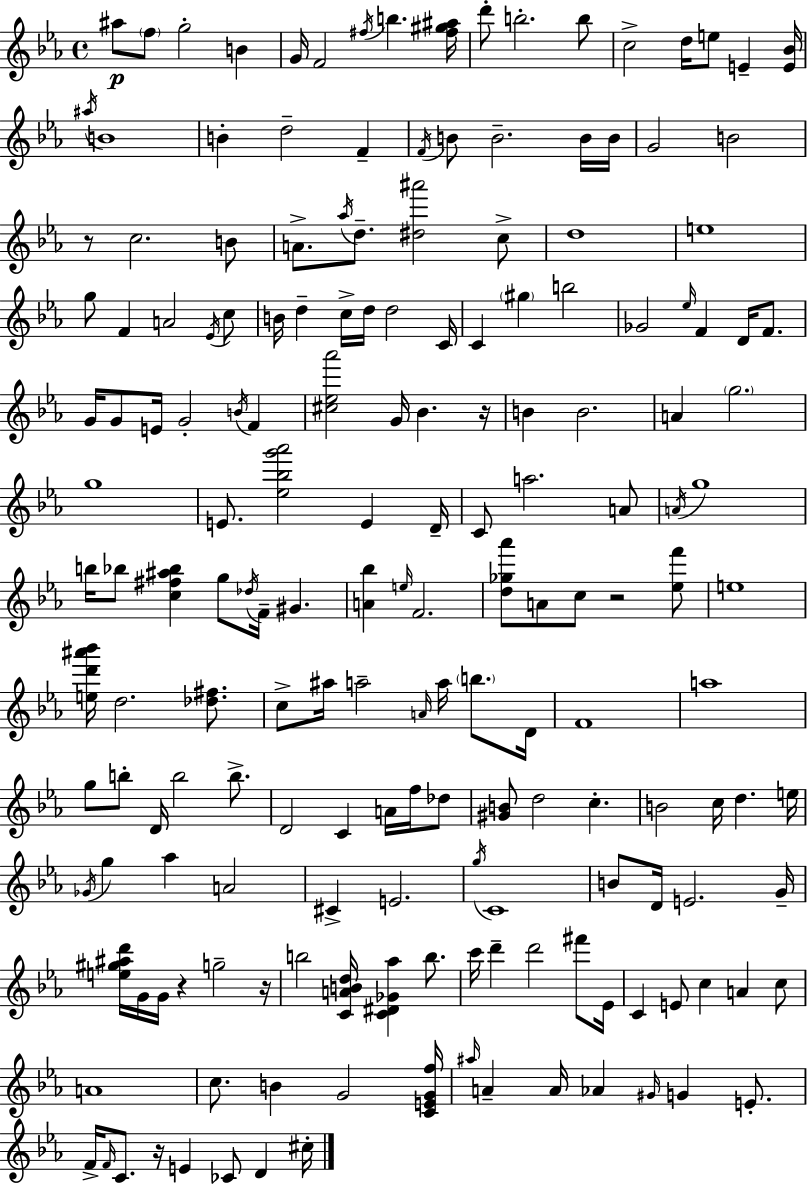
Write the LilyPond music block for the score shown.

{
  \clef treble
  \time 4/4
  \defaultTimeSignature
  \key ees \major
  ais''8\p \parenthesize f''8 g''2-. b'4 | g'16 f'2 \acciaccatura { fis''16 } b''4. <fis'' gis'' ais''>16 | d'''8-. b''2.-. b''8 | c''2-> d''16 e''8 e'4-- <e' bes'>16 | \break \acciaccatura { ais''16 } b'1 | b'4-. d''2-- f'4-- | \acciaccatura { f'16 } b'8 b'2.-- b'16 b'16 | g'2 b'2 | \break r8 c''2. b'8 | a'8.-> \acciaccatura { aes''16 } d''8.-- <dis'' ais'''>2 c''8-> | d''1 | e''1 | \break g''8 f'4 a'2 \acciaccatura { ees'16 } c''8 | b'16 d''4-- c''16-> d''16 d''2 c'16 | c'4 \parenthesize gis''4 b''2 | ges'2 \grace { ees''16 } f'4 d'16 f'8. | \break g'16 g'8 e'16 g'2-. \acciaccatura { b'16 } f'4 | <cis'' ees'' aes'''>2 g'16 bes'4. r16 | b'4 b'2. | a'4 \parenthesize g''2. | \break g''1 | e'8. <ees'' bes'' g''' aes'''>2 e'4 d'16-- | c'8 a''2. a'8 | \acciaccatura { a'16 } g''1 | \break b''16 bes''8 <c'' fis'' ais'' bes''>4 g''8 \acciaccatura { des''16 } f'16-- gis'4. | <a' bes''>4 \grace { e''16 } f'2. | <d'' ges'' aes'''>8 a'8 c''8 r2 <ees'' f'''>8 | e''1 | \break <e'' d''' ais''' bes'''>16 d''2. <des'' fis''>8. | c''8-> ais''16 a''2-- \grace { a'16 } a''16 \parenthesize b''8. d'16 | f'1 | a''1 | \break g''8 b''8-. d'16 b''2 b''8.-> | d'2 c'4 a'16 f''16 des''8 | <gis' b'>8 d''2 c''4.-. | b'2 c''16 d''4. e''16 | \break \acciaccatura { ges'16 } g''4 aes''4 a'2 | cis'4-> e'2. | \acciaccatura { g''16 } c'1 | b'8 d'16 e'2. g'16-- | \break <e'' gis'' ais'' d'''>16 g'16 g'16 r4 g''2-- r16 | b''2 <c' a' b' d''>16 <c' dis' ges' aes''>4 b''8. | c'''16 d'''4-- d'''2 fis'''8 ees'16 | c'4 e'8 c''4 a'4 c''8 | \break a'1 | c''8. b'4 g'2 <c' e' g' f''>16 | \grace { ais''16 } a'4-- a'16 aes'4 \grace { gis'16 } g'4 e'8.-. | f'16-> \grace { f'16 } c'8. r16 e'4 ces'8 d'4 cis''16-. | \break \bar "|."
}